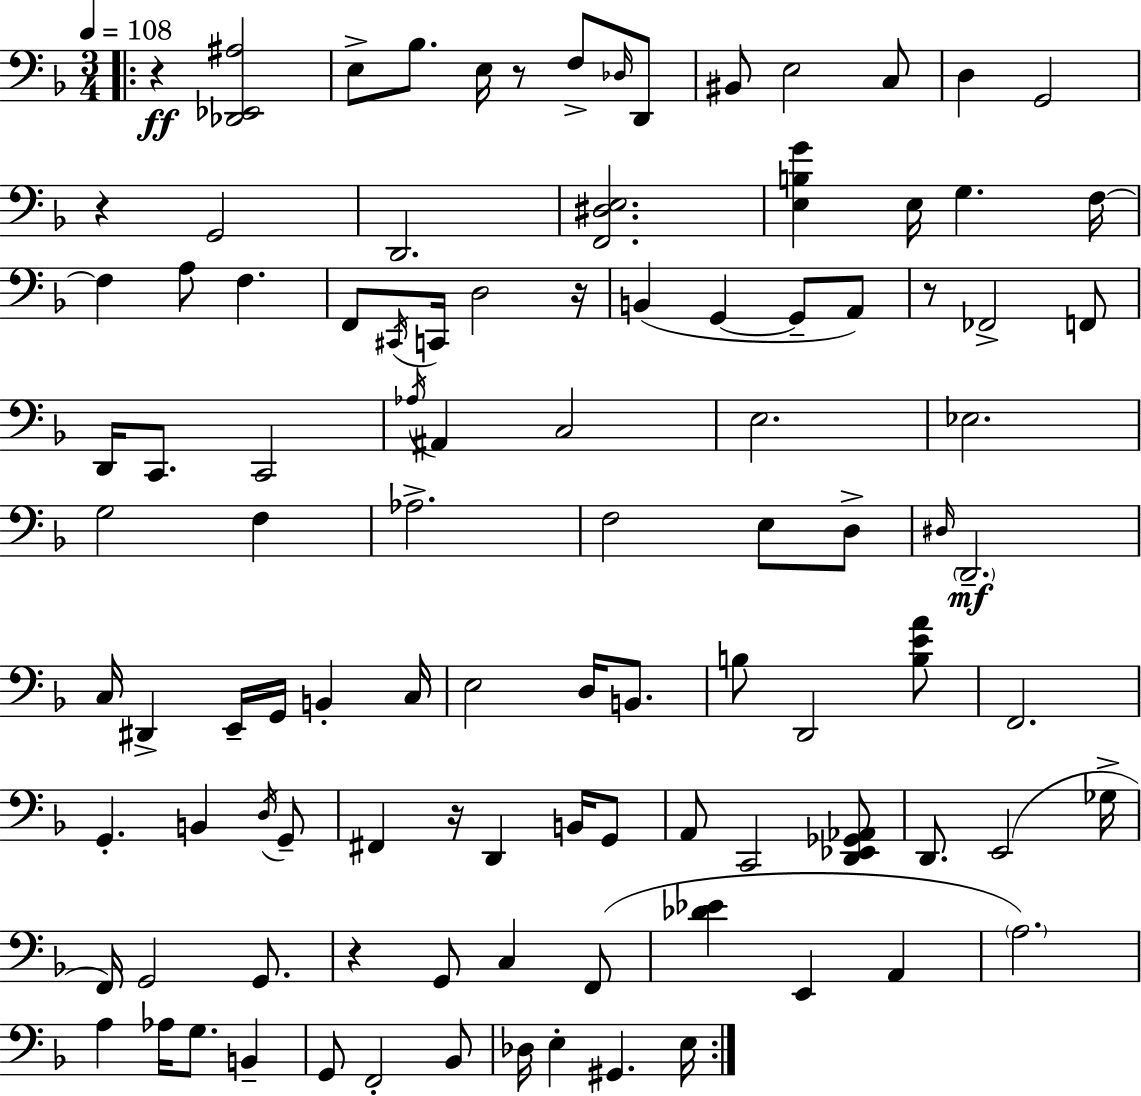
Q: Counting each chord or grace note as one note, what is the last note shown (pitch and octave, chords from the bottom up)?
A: E3